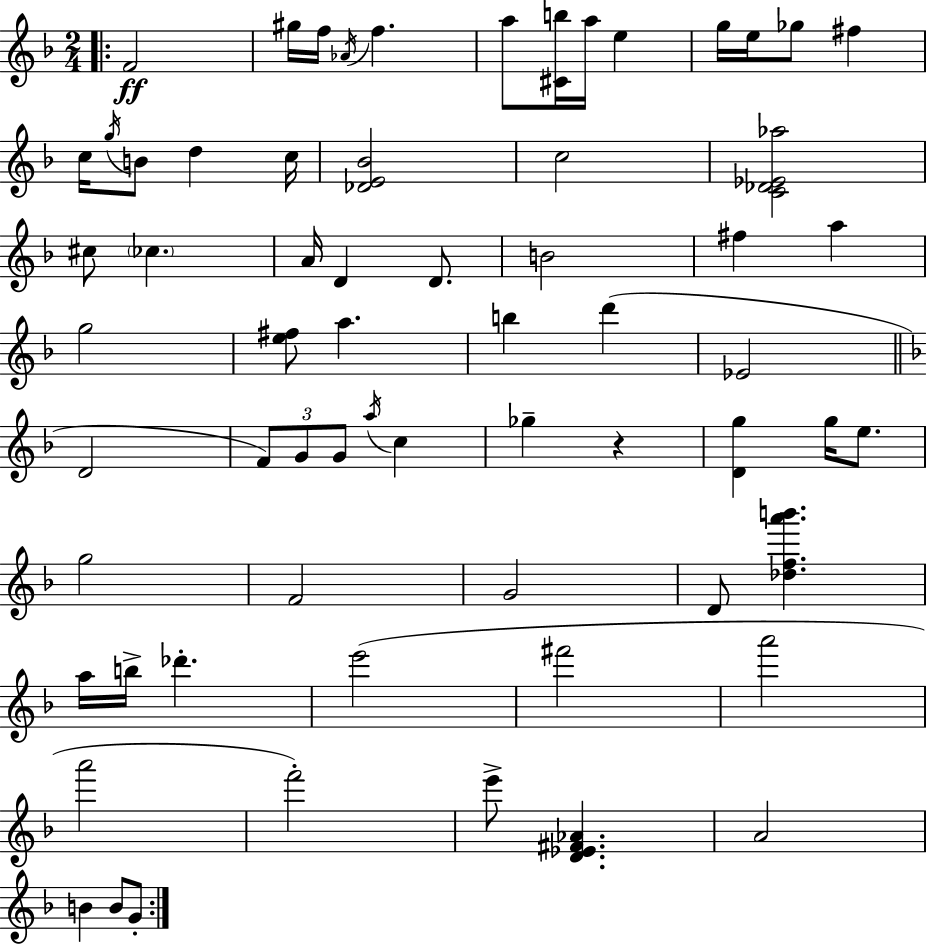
{
  \clef treble
  \numericTimeSignature
  \time 2/4
  \key f \major
  \repeat volta 2 { \bar ".|:" f'2\ff | gis''16 f''16 \acciaccatura { aes'16 } f''4. | a''8 <cis' b''>16 a''16 e''4 | g''16 e''16 ges''8 fis''4 | \break c''16 \acciaccatura { g''16 } b'8 d''4 c''16 | <des' e' bes'>2 | c''2 | <c' des' ees' aes''>2 | \break cis''8 \parenthesize ces''4. | a'16 d'4 d'8. | b'2 | fis''4 a''4 | \break g''2 | <e'' fis''>8 a''4. | b''4 d'''4( | ees'2 | \break \bar "||" \break \key f \major d'2 | \tuplet 3/2 { f'8) g'8 g'8 } \acciaccatura { a''16 } c''4 | ges''4-- r4 | <d' g''>4 g''16 e''8. | \break g''2 | f'2 | g'2 | d'8 <des'' f'' a''' b'''>4. | \break a''16 b''16-> des'''4.-. | e'''2( | fis'''2 | a'''2 | \break a'''2 | f'''2-.) | e'''8-> <d' ees' fis' aes'>4. | a'2 | \break b'4 b'8 g'8-. | }
}